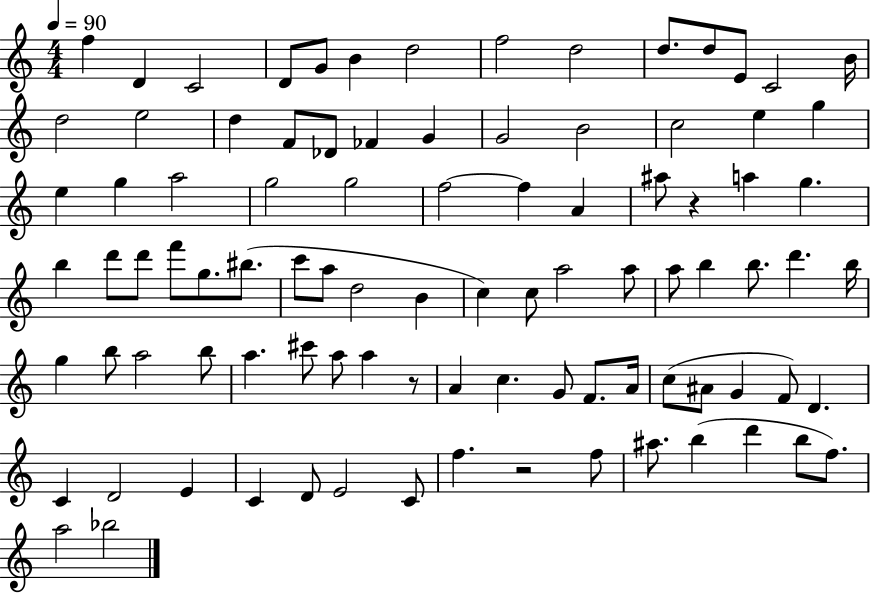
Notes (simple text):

F5/q D4/q C4/h D4/e G4/e B4/q D5/h F5/h D5/h D5/e. D5/e E4/e C4/h B4/s D5/h E5/h D5/q F4/e Db4/e Fb4/q G4/q G4/h B4/h C5/h E5/q G5/q E5/q G5/q A5/h G5/h G5/h F5/h F5/q A4/q A#5/e R/q A5/q G5/q. B5/q D6/e D6/e F6/e G5/e. B#5/e. C6/e A5/e D5/h B4/q C5/q C5/e A5/h A5/e A5/e B5/q B5/e. D6/q. B5/s G5/q B5/e A5/h B5/e A5/q. C#6/e A5/e A5/q R/e A4/q C5/q. G4/e F4/e. A4/s C5/e A#4/e G4/q F4/e D4/q. C4/q D4/h E4/q C4/q D4/e E4/h C4/e F5/q. R/h F5/e A#5/e. B5/q D6/q B5/e F5/e. A5/h Bb5/h